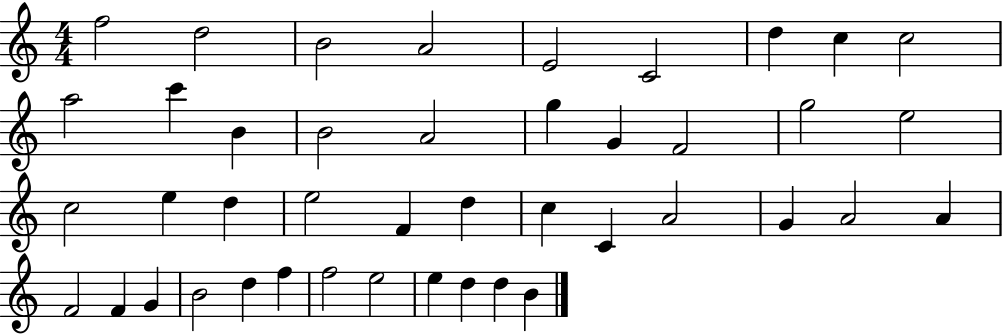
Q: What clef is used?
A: treble